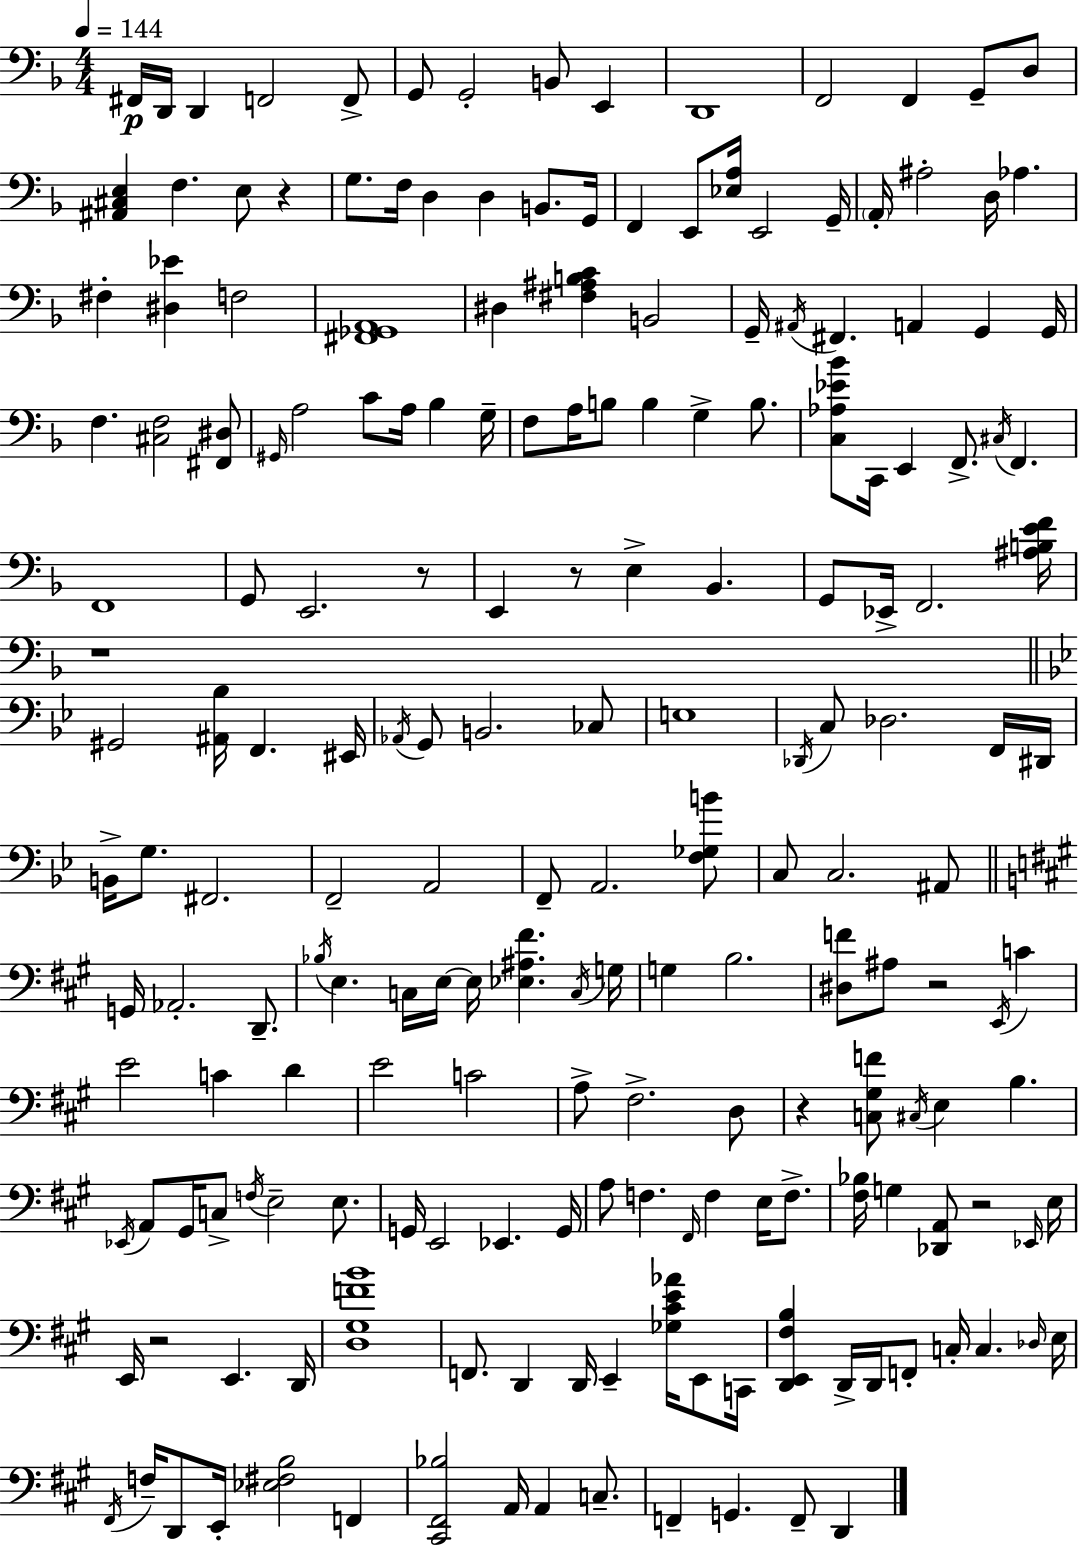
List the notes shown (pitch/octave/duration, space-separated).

F#2/s D2/s D2/q F2/h F2/e G2/e G2/h B2/e E2/q D2/w F2/h F2/q G2/e D3/e [A#2,C#3,E3]/q F3/q. E3/e R/q G3/e. F3/s D3/q D3/q B2/e. G2/s F2/q E2/e [Eb3,A3]/s E2/h G2/s A2/s A#3/h D3/s Ab3/q. F#3/q [D#3,Eb4]/q F3/h [F#2,Gb2,A2]/w D#3/q [F#3,A#3,B3,C4]/q B2/h G2/s {A#2/s} F#2/q. A2/q G2/q G2/s F3/q. [C#3,F3]/h [F#2,D#3]/e {G#2/s} A3/h C4/e A3/s Bb3/q G3/s F3/e A3/s B3/e B3/q G3/q B3/e. [C3,Ab3,Eb4,Bb4]/e C2/s E2/q F2/e. {C#3/s} F2/q. F2/w G2/e E2/h. R/e E2/q R/e E3/q Bb2/q. G2/e Eb2/s F2/h. [A#3,B3,E4,F4]/s R/w G#2/h [A#2,Bb3]/s F2/q. E#2/s {Ab2/s} G2/e B2/h. Cb3/e E3/w {Db2/s} C3/e Db3/h. F2/s D#2/s B2/s G3/e. F#2/h. F2/h A2/h F2/e A2/h. [F3,Gb3,B4]/e C3/e C3/h. A#2/e G2/s Ab2/h. D2/e. {Bb3/s} E3/q. C3/s E3/s E3/s [Eb3,A#3,F#4]/q. {C3/s} G3/s G3/q B3/h. [D#3,F4]/e A#3/e R/h {E2/s} C4/q E4/h C4/q D4/q E4/h C4/h A3/e F#3/h. D3/e R/q [C3,G#3,F4]/e {C#3/s} E3/q B3/q. {Eb2/s} A2/e G#2/s C3/e {F3/s} E3/h E3/e. G2/s E2/h Eb2/q. G2/s A3/e F3/q. {F#2/s} F3/q E3/s F3/e. [F#3,Bb3]/s G3/q [Db2,A2]/e R/h {Eb2/s} E3/s E2/s R/h E2/q. D2/s [D3,G#3,F4,B4]/w F2/e. D2/q D2/s E2/q [Gb3,C#4,E4,Ab4]/s E2/e C2/s [D2,E2,F#3,B3]/q D2/s D2/s F2/e C3/s C3/q. {Db3/s} E3/s {F#2/s} F3/s D2/e E2/s [Eb3,F#3,B3]/h F2/q [C#2,F#2,Bb3]/h A2/s A2/q C3/e. F2/q G2/q. F2/e D2/q